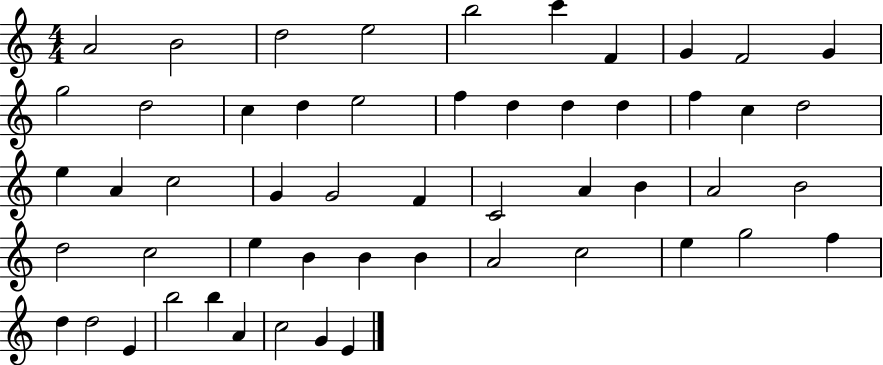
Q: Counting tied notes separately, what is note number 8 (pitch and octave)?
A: G4